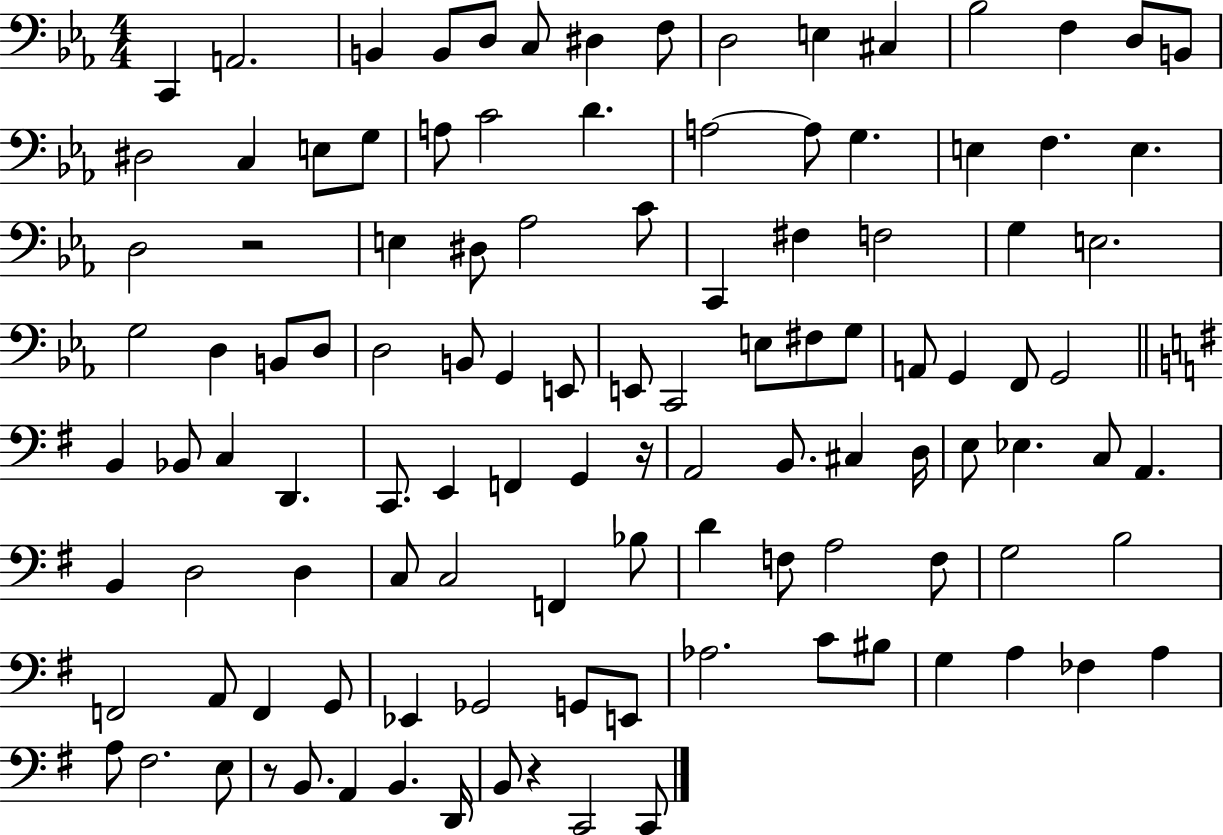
X:1
T:
M:4/4
L:1/8
K:Eb clef=bass
C,,2 =A,,6 | =B,,2 =B,, D, C, ^D,2 F, | D,4 =E,2 ^C,2 | B,4 F,2 D, =B,, |
^D,4 C,2 =E, G, | =A, C4 D3 | =A,4- =A, G,3 | =E,2 F,3 =E,3 |
D,4 z4 | =E,2 ^D, A,4 C | C,,2 ^F,2 =F,4 | G,2 =E,6 |
G,4 D,2 =B,, D, | D,4 =B,, G,,2 =E,, | =E,, C,,4 =E, ^F, G, | =A,, G,,2 F,, G,,4 ||
K:G clef=bass
B,,2 _B,, C,2 D,,3 | C,,3/2 E,,2 =F,,2 G,,2 z/2 | A,,4 B,,3/2 ^C,2 D,/2 | E, _E,3 C, A,,3 |
B,,2 D,4 D,2 | C, C,4 =F,,2 _B, | D2 =F, A,4 =F, | G,4 B,4 |
=F,,4 A,, =F,,2 G,, | _E,,2 _G,,4 =G,, =E,, | _A,6 C ^B, | G,2 A,2 _F,2 A,2 |
A, F,6 E, | z B,,3/2 A,,2 B,,3 D,,/2 | B,, z2 C,,4 C,, |]